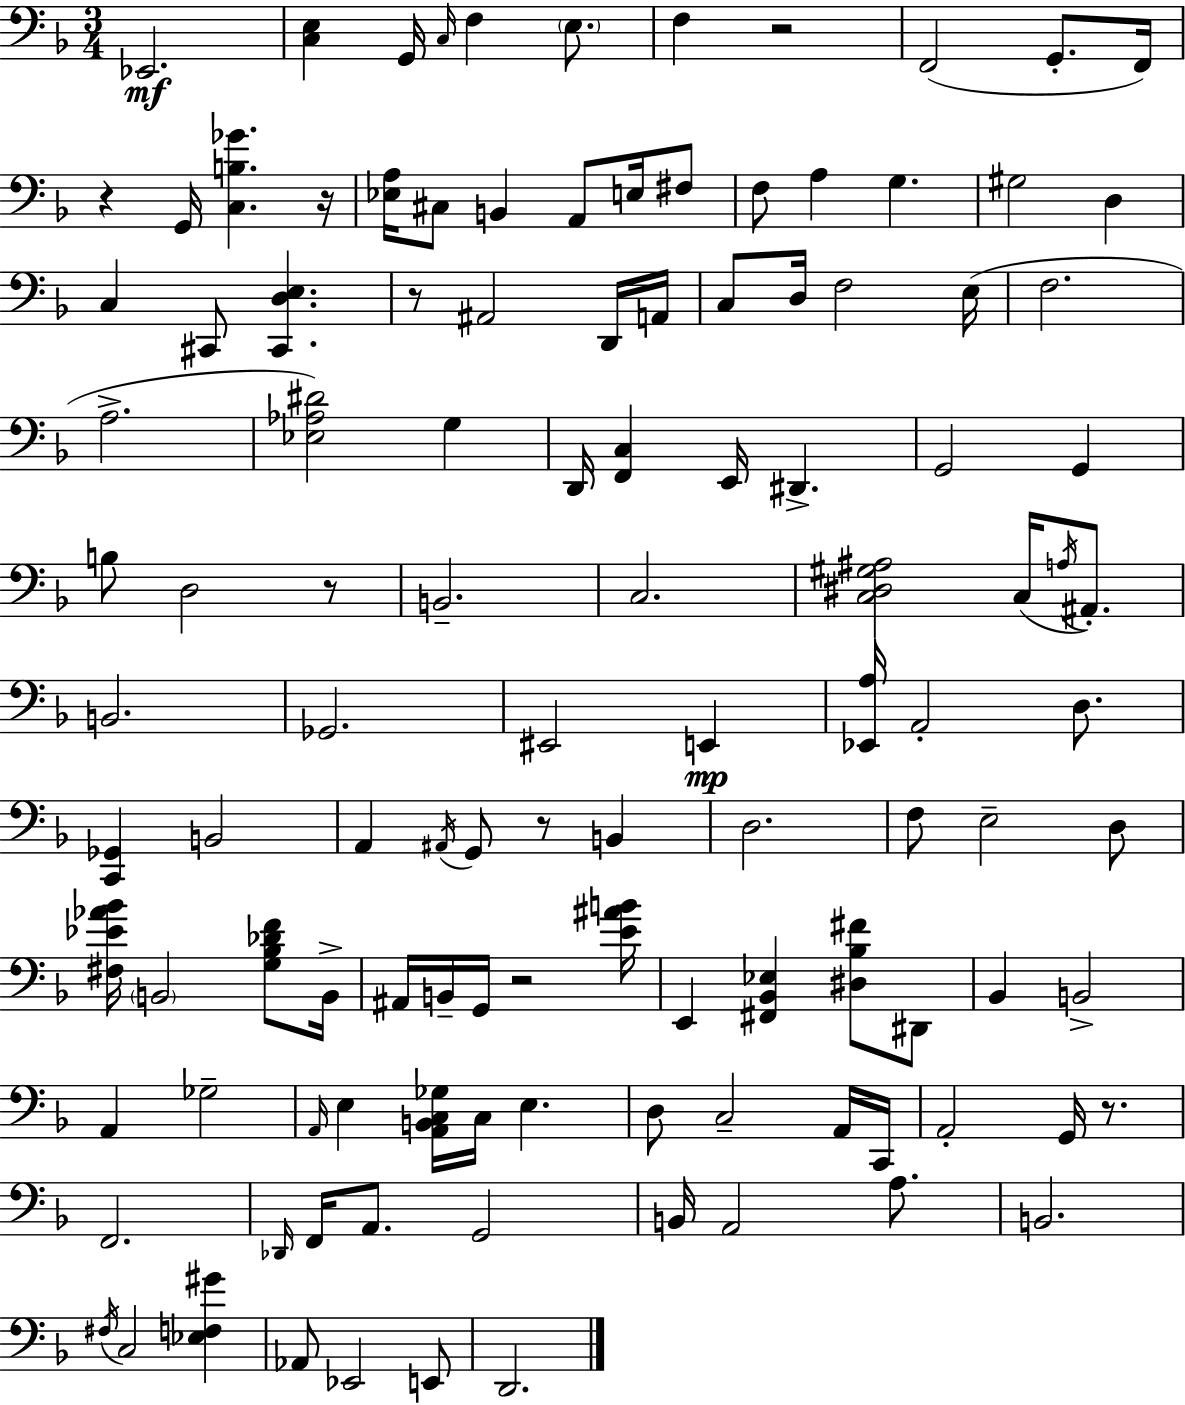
{
  \clef bass
  \numericTimeSignature
  \time 3/4
  \key d \minor
  ees,2.\mf | <c e>4 g,16 \grace { c16 } f4 \parenthesize e8. | f4 r2 | f,2( g,8.-. f,16) | \break r4 g,16 <c b ges'>4. r16 | <ees a>16 cis8 b,4 a,8 e16 fis8 | f8 a4 g4. | gis2 d4 | \break c4 cis,8 <cis, d e>4. | r8 ais,2 d,16 a,16 | c8 d16 f2 e16( | f2. | \break a2.-> | <ees aes dis'>2) g4 | d,16 <f, c>4 e,16 dis,4.-> | g,2 g,4 | \break b8 d2 r8 | b,2.-- | c2. | <c dis gis ais>2 c16( \acciaccatura { a16 } ais,8.-.) | \break b,2. | ges,2. | eis,2 e,4\mp | <ees, a>16 a,2-. d8. | \break <c, ges,>4 b,2 | a,4 \acciaccatura { ais,16 } g,8 r8 b,4 | d2. | f8 e2-- d8 | \break <fis ees' aes' bes'>16 \parenthesize b,2 <g bes des' f'>8 b,16-> | ais,16 b,16-- g,16 r2 <e' ais' b'>16 | e,4 <fis, bes, ees>4 <dis bes fis'>8 dis,8 | bes,4 b,2-> | \break a,4 ges2-- | \grace { a,16 } e4 <a, b, c ges>16 c16 e4. | d8 c2-- a,16 c,16 | a,2-. g,16 r8. | \break f,2. | \grace { des,16 } f,16 a,8. g,2 | b,16 a,2 a8. | b,2. | \break \acciaccatura { fis16 } c2 <ees f gis'>4 | aes,8 ees,2 e,8 | d,2. | \bar "|."
}